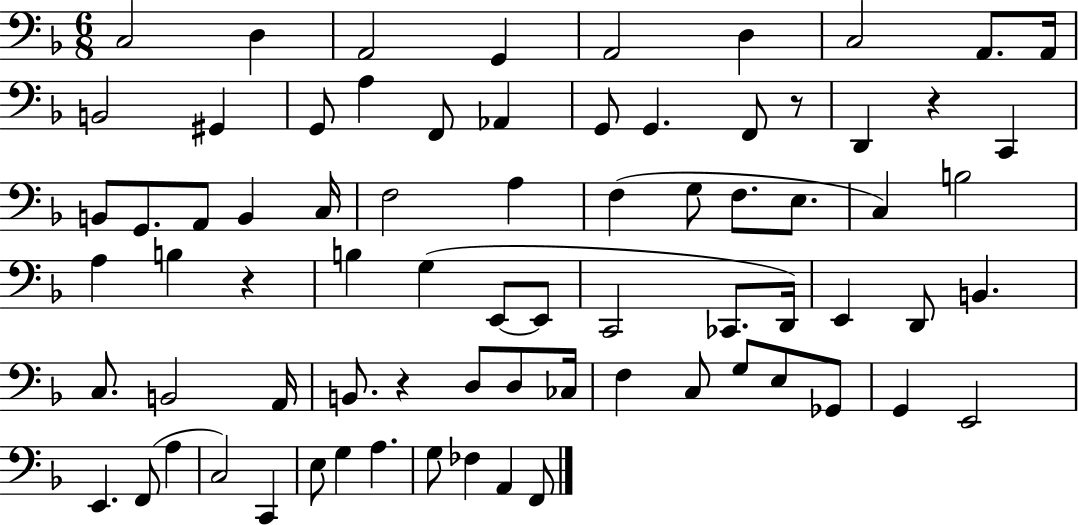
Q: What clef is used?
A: bass